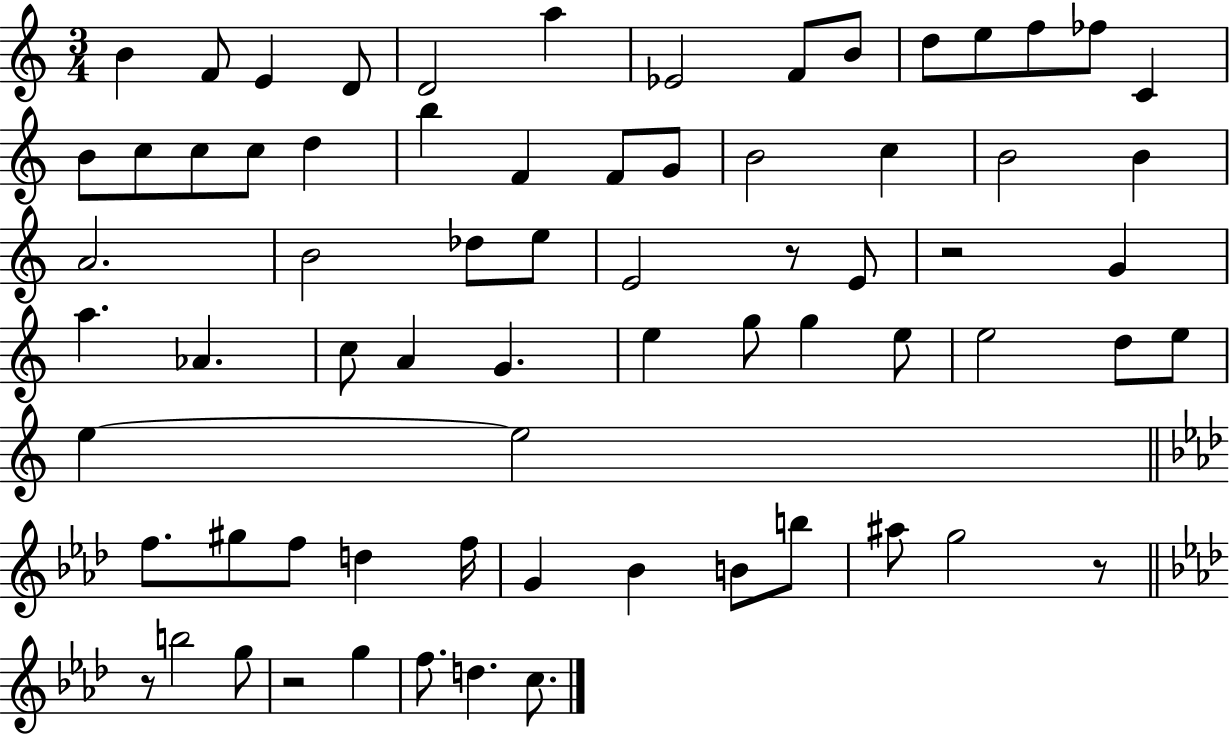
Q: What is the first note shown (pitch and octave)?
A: B4